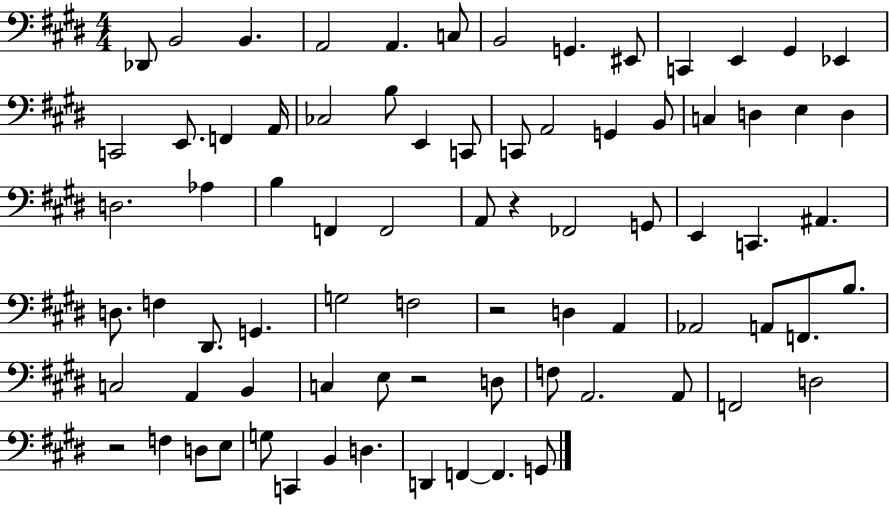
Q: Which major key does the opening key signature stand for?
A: E major